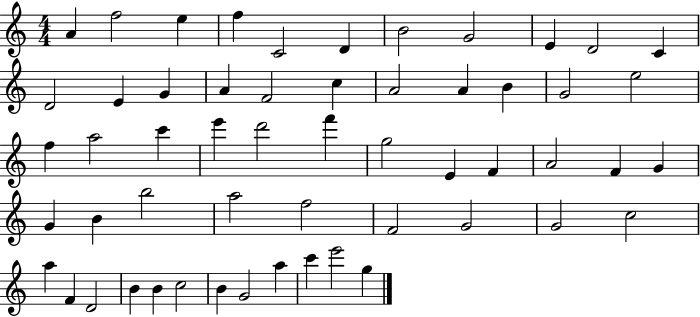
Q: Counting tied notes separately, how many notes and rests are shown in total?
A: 55